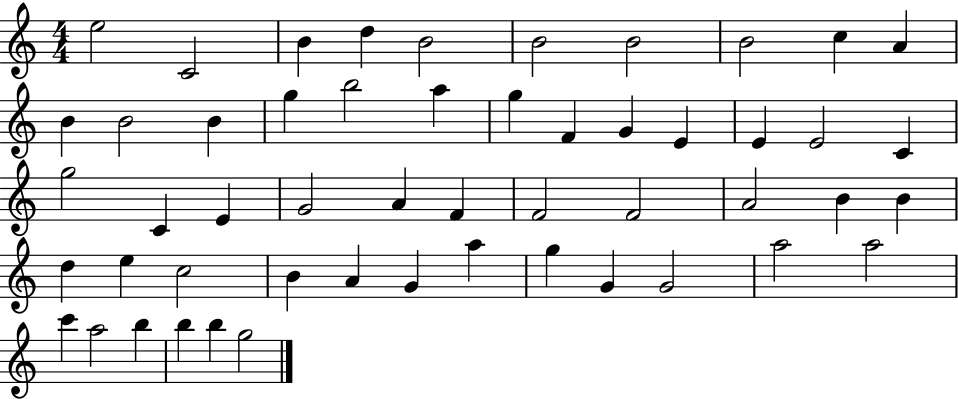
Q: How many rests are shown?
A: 0